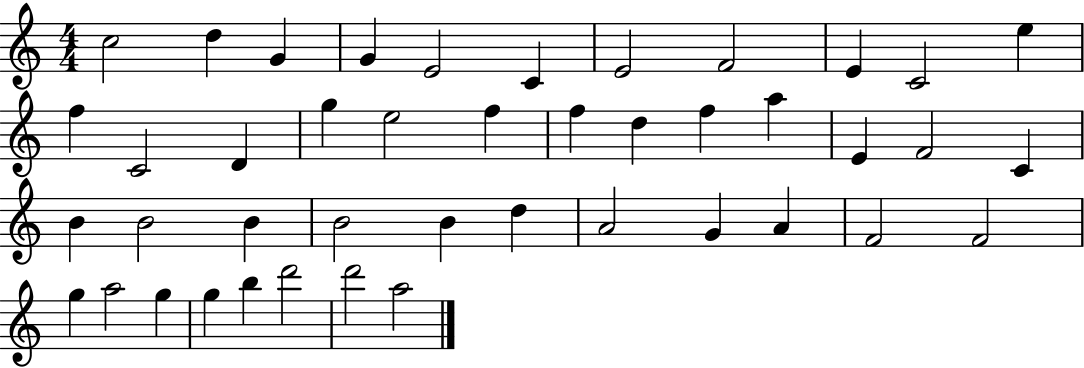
{
  \clef treble
  \numericTimeSignature
  \time 4/4
  \key c \major
  c''2 d''4 g'4 | g'4 e'2 c'4 | e'2 f'2 | e'4 c'2 e''4 | \break f''4 c'2 d'4 | g''4 e''2 f''4 | f''4 d''4 f''4 a''4 | e'4 f'2 c'4 | \break b'4 b'2 b'4 | b'2 b'4 d''4 | a'2 g'4 a'4 | f'2 f'2 | \break g''4 a''2 g''4 | g''4 b''4 d'''2 | d'''2 a''2 | \bar "|."
}